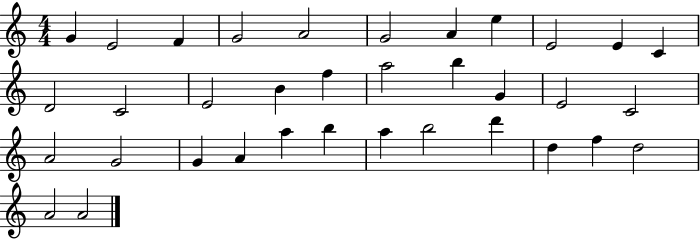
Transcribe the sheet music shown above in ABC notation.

X:1
T:
M:4/4
L:1/8
K:C
G2 E4 F2 | G4 A4 | G4 A2 e2 | E4 E2 C2 |
D4 C4 | E4 B2 f2 | a4 b2 G2 | E4 C4 |
A4 G4 | G2 A2 a2 b2 | a2 b4 d'2 | d2 f2 d4 |
A4 A4 |]